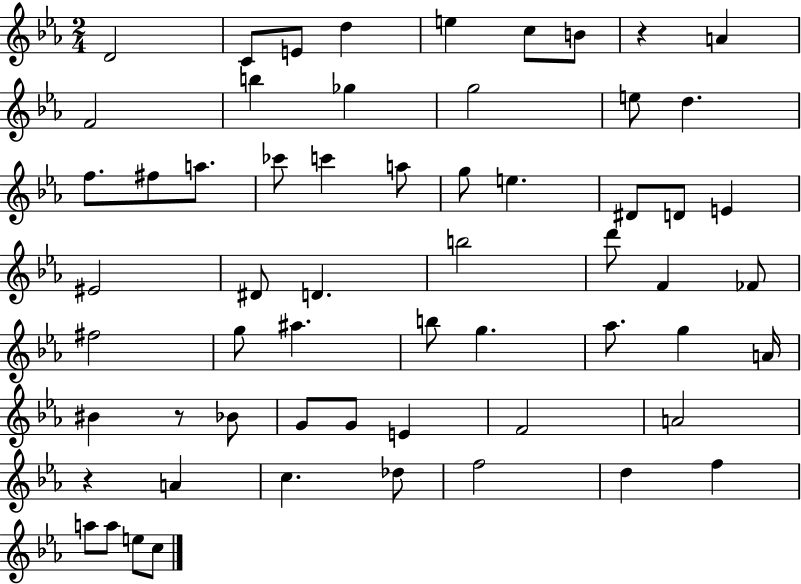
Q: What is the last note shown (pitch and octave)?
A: C5